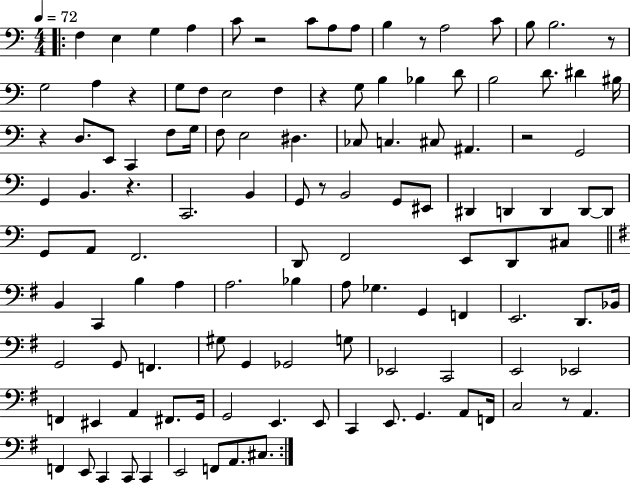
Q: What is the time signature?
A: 4/4